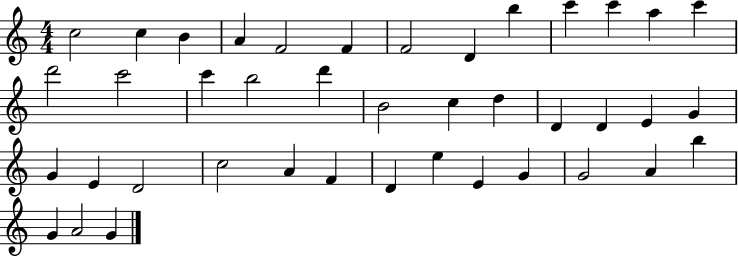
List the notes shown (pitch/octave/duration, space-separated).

C5/h C5/q B4/q A4/q F4/h F4/q F4/h D4/q B5/q C6/q C6/q A5/q C6/q D6/h C6/h C6/q B5/h D6/q B4/h C5/q D5/q D4/q D4/q E4/q G4/q G4/q E4/q D4/h C5/h A4/q F4/q D4/q E5/q E4/q G4/q G4/h A4/q B5/q G4/q A4/h G4/q